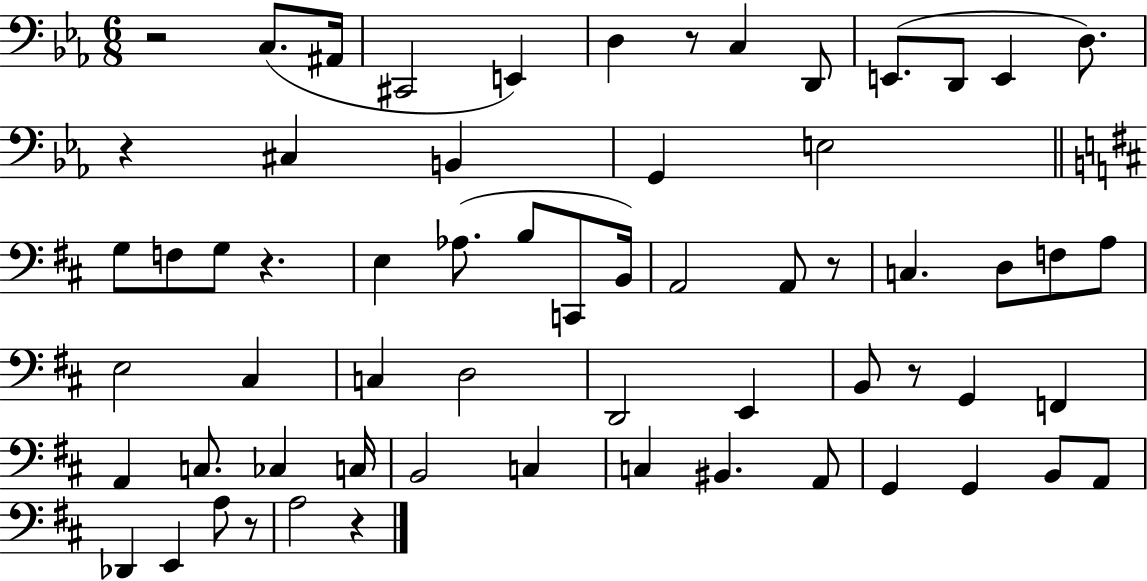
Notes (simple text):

R/h C3/e. A#2/s C#2/h E2/q D3/q R/e C3/q D2/e E2/e. D2/e E2/q D3/e. R/q C#3/q B2/q G2/q E3/h G3/e F3/e G3/e R/q. E3/q Ab3/e. B3/e C2/e B2/s A2/h A2/e R/e C3/q. D3/e F3/e A3/e E3/h C#3/q C3/q D3/h D2/h E2/q B2/e R/e G2/q F2/q A2/q C3/e. Cb3/q C3/s B2/h C3/q C3/q B#2/q. A2/e G2/q G2/q B2/e A2/e Db2/q E2/q A3/e R/e A3/h R/q